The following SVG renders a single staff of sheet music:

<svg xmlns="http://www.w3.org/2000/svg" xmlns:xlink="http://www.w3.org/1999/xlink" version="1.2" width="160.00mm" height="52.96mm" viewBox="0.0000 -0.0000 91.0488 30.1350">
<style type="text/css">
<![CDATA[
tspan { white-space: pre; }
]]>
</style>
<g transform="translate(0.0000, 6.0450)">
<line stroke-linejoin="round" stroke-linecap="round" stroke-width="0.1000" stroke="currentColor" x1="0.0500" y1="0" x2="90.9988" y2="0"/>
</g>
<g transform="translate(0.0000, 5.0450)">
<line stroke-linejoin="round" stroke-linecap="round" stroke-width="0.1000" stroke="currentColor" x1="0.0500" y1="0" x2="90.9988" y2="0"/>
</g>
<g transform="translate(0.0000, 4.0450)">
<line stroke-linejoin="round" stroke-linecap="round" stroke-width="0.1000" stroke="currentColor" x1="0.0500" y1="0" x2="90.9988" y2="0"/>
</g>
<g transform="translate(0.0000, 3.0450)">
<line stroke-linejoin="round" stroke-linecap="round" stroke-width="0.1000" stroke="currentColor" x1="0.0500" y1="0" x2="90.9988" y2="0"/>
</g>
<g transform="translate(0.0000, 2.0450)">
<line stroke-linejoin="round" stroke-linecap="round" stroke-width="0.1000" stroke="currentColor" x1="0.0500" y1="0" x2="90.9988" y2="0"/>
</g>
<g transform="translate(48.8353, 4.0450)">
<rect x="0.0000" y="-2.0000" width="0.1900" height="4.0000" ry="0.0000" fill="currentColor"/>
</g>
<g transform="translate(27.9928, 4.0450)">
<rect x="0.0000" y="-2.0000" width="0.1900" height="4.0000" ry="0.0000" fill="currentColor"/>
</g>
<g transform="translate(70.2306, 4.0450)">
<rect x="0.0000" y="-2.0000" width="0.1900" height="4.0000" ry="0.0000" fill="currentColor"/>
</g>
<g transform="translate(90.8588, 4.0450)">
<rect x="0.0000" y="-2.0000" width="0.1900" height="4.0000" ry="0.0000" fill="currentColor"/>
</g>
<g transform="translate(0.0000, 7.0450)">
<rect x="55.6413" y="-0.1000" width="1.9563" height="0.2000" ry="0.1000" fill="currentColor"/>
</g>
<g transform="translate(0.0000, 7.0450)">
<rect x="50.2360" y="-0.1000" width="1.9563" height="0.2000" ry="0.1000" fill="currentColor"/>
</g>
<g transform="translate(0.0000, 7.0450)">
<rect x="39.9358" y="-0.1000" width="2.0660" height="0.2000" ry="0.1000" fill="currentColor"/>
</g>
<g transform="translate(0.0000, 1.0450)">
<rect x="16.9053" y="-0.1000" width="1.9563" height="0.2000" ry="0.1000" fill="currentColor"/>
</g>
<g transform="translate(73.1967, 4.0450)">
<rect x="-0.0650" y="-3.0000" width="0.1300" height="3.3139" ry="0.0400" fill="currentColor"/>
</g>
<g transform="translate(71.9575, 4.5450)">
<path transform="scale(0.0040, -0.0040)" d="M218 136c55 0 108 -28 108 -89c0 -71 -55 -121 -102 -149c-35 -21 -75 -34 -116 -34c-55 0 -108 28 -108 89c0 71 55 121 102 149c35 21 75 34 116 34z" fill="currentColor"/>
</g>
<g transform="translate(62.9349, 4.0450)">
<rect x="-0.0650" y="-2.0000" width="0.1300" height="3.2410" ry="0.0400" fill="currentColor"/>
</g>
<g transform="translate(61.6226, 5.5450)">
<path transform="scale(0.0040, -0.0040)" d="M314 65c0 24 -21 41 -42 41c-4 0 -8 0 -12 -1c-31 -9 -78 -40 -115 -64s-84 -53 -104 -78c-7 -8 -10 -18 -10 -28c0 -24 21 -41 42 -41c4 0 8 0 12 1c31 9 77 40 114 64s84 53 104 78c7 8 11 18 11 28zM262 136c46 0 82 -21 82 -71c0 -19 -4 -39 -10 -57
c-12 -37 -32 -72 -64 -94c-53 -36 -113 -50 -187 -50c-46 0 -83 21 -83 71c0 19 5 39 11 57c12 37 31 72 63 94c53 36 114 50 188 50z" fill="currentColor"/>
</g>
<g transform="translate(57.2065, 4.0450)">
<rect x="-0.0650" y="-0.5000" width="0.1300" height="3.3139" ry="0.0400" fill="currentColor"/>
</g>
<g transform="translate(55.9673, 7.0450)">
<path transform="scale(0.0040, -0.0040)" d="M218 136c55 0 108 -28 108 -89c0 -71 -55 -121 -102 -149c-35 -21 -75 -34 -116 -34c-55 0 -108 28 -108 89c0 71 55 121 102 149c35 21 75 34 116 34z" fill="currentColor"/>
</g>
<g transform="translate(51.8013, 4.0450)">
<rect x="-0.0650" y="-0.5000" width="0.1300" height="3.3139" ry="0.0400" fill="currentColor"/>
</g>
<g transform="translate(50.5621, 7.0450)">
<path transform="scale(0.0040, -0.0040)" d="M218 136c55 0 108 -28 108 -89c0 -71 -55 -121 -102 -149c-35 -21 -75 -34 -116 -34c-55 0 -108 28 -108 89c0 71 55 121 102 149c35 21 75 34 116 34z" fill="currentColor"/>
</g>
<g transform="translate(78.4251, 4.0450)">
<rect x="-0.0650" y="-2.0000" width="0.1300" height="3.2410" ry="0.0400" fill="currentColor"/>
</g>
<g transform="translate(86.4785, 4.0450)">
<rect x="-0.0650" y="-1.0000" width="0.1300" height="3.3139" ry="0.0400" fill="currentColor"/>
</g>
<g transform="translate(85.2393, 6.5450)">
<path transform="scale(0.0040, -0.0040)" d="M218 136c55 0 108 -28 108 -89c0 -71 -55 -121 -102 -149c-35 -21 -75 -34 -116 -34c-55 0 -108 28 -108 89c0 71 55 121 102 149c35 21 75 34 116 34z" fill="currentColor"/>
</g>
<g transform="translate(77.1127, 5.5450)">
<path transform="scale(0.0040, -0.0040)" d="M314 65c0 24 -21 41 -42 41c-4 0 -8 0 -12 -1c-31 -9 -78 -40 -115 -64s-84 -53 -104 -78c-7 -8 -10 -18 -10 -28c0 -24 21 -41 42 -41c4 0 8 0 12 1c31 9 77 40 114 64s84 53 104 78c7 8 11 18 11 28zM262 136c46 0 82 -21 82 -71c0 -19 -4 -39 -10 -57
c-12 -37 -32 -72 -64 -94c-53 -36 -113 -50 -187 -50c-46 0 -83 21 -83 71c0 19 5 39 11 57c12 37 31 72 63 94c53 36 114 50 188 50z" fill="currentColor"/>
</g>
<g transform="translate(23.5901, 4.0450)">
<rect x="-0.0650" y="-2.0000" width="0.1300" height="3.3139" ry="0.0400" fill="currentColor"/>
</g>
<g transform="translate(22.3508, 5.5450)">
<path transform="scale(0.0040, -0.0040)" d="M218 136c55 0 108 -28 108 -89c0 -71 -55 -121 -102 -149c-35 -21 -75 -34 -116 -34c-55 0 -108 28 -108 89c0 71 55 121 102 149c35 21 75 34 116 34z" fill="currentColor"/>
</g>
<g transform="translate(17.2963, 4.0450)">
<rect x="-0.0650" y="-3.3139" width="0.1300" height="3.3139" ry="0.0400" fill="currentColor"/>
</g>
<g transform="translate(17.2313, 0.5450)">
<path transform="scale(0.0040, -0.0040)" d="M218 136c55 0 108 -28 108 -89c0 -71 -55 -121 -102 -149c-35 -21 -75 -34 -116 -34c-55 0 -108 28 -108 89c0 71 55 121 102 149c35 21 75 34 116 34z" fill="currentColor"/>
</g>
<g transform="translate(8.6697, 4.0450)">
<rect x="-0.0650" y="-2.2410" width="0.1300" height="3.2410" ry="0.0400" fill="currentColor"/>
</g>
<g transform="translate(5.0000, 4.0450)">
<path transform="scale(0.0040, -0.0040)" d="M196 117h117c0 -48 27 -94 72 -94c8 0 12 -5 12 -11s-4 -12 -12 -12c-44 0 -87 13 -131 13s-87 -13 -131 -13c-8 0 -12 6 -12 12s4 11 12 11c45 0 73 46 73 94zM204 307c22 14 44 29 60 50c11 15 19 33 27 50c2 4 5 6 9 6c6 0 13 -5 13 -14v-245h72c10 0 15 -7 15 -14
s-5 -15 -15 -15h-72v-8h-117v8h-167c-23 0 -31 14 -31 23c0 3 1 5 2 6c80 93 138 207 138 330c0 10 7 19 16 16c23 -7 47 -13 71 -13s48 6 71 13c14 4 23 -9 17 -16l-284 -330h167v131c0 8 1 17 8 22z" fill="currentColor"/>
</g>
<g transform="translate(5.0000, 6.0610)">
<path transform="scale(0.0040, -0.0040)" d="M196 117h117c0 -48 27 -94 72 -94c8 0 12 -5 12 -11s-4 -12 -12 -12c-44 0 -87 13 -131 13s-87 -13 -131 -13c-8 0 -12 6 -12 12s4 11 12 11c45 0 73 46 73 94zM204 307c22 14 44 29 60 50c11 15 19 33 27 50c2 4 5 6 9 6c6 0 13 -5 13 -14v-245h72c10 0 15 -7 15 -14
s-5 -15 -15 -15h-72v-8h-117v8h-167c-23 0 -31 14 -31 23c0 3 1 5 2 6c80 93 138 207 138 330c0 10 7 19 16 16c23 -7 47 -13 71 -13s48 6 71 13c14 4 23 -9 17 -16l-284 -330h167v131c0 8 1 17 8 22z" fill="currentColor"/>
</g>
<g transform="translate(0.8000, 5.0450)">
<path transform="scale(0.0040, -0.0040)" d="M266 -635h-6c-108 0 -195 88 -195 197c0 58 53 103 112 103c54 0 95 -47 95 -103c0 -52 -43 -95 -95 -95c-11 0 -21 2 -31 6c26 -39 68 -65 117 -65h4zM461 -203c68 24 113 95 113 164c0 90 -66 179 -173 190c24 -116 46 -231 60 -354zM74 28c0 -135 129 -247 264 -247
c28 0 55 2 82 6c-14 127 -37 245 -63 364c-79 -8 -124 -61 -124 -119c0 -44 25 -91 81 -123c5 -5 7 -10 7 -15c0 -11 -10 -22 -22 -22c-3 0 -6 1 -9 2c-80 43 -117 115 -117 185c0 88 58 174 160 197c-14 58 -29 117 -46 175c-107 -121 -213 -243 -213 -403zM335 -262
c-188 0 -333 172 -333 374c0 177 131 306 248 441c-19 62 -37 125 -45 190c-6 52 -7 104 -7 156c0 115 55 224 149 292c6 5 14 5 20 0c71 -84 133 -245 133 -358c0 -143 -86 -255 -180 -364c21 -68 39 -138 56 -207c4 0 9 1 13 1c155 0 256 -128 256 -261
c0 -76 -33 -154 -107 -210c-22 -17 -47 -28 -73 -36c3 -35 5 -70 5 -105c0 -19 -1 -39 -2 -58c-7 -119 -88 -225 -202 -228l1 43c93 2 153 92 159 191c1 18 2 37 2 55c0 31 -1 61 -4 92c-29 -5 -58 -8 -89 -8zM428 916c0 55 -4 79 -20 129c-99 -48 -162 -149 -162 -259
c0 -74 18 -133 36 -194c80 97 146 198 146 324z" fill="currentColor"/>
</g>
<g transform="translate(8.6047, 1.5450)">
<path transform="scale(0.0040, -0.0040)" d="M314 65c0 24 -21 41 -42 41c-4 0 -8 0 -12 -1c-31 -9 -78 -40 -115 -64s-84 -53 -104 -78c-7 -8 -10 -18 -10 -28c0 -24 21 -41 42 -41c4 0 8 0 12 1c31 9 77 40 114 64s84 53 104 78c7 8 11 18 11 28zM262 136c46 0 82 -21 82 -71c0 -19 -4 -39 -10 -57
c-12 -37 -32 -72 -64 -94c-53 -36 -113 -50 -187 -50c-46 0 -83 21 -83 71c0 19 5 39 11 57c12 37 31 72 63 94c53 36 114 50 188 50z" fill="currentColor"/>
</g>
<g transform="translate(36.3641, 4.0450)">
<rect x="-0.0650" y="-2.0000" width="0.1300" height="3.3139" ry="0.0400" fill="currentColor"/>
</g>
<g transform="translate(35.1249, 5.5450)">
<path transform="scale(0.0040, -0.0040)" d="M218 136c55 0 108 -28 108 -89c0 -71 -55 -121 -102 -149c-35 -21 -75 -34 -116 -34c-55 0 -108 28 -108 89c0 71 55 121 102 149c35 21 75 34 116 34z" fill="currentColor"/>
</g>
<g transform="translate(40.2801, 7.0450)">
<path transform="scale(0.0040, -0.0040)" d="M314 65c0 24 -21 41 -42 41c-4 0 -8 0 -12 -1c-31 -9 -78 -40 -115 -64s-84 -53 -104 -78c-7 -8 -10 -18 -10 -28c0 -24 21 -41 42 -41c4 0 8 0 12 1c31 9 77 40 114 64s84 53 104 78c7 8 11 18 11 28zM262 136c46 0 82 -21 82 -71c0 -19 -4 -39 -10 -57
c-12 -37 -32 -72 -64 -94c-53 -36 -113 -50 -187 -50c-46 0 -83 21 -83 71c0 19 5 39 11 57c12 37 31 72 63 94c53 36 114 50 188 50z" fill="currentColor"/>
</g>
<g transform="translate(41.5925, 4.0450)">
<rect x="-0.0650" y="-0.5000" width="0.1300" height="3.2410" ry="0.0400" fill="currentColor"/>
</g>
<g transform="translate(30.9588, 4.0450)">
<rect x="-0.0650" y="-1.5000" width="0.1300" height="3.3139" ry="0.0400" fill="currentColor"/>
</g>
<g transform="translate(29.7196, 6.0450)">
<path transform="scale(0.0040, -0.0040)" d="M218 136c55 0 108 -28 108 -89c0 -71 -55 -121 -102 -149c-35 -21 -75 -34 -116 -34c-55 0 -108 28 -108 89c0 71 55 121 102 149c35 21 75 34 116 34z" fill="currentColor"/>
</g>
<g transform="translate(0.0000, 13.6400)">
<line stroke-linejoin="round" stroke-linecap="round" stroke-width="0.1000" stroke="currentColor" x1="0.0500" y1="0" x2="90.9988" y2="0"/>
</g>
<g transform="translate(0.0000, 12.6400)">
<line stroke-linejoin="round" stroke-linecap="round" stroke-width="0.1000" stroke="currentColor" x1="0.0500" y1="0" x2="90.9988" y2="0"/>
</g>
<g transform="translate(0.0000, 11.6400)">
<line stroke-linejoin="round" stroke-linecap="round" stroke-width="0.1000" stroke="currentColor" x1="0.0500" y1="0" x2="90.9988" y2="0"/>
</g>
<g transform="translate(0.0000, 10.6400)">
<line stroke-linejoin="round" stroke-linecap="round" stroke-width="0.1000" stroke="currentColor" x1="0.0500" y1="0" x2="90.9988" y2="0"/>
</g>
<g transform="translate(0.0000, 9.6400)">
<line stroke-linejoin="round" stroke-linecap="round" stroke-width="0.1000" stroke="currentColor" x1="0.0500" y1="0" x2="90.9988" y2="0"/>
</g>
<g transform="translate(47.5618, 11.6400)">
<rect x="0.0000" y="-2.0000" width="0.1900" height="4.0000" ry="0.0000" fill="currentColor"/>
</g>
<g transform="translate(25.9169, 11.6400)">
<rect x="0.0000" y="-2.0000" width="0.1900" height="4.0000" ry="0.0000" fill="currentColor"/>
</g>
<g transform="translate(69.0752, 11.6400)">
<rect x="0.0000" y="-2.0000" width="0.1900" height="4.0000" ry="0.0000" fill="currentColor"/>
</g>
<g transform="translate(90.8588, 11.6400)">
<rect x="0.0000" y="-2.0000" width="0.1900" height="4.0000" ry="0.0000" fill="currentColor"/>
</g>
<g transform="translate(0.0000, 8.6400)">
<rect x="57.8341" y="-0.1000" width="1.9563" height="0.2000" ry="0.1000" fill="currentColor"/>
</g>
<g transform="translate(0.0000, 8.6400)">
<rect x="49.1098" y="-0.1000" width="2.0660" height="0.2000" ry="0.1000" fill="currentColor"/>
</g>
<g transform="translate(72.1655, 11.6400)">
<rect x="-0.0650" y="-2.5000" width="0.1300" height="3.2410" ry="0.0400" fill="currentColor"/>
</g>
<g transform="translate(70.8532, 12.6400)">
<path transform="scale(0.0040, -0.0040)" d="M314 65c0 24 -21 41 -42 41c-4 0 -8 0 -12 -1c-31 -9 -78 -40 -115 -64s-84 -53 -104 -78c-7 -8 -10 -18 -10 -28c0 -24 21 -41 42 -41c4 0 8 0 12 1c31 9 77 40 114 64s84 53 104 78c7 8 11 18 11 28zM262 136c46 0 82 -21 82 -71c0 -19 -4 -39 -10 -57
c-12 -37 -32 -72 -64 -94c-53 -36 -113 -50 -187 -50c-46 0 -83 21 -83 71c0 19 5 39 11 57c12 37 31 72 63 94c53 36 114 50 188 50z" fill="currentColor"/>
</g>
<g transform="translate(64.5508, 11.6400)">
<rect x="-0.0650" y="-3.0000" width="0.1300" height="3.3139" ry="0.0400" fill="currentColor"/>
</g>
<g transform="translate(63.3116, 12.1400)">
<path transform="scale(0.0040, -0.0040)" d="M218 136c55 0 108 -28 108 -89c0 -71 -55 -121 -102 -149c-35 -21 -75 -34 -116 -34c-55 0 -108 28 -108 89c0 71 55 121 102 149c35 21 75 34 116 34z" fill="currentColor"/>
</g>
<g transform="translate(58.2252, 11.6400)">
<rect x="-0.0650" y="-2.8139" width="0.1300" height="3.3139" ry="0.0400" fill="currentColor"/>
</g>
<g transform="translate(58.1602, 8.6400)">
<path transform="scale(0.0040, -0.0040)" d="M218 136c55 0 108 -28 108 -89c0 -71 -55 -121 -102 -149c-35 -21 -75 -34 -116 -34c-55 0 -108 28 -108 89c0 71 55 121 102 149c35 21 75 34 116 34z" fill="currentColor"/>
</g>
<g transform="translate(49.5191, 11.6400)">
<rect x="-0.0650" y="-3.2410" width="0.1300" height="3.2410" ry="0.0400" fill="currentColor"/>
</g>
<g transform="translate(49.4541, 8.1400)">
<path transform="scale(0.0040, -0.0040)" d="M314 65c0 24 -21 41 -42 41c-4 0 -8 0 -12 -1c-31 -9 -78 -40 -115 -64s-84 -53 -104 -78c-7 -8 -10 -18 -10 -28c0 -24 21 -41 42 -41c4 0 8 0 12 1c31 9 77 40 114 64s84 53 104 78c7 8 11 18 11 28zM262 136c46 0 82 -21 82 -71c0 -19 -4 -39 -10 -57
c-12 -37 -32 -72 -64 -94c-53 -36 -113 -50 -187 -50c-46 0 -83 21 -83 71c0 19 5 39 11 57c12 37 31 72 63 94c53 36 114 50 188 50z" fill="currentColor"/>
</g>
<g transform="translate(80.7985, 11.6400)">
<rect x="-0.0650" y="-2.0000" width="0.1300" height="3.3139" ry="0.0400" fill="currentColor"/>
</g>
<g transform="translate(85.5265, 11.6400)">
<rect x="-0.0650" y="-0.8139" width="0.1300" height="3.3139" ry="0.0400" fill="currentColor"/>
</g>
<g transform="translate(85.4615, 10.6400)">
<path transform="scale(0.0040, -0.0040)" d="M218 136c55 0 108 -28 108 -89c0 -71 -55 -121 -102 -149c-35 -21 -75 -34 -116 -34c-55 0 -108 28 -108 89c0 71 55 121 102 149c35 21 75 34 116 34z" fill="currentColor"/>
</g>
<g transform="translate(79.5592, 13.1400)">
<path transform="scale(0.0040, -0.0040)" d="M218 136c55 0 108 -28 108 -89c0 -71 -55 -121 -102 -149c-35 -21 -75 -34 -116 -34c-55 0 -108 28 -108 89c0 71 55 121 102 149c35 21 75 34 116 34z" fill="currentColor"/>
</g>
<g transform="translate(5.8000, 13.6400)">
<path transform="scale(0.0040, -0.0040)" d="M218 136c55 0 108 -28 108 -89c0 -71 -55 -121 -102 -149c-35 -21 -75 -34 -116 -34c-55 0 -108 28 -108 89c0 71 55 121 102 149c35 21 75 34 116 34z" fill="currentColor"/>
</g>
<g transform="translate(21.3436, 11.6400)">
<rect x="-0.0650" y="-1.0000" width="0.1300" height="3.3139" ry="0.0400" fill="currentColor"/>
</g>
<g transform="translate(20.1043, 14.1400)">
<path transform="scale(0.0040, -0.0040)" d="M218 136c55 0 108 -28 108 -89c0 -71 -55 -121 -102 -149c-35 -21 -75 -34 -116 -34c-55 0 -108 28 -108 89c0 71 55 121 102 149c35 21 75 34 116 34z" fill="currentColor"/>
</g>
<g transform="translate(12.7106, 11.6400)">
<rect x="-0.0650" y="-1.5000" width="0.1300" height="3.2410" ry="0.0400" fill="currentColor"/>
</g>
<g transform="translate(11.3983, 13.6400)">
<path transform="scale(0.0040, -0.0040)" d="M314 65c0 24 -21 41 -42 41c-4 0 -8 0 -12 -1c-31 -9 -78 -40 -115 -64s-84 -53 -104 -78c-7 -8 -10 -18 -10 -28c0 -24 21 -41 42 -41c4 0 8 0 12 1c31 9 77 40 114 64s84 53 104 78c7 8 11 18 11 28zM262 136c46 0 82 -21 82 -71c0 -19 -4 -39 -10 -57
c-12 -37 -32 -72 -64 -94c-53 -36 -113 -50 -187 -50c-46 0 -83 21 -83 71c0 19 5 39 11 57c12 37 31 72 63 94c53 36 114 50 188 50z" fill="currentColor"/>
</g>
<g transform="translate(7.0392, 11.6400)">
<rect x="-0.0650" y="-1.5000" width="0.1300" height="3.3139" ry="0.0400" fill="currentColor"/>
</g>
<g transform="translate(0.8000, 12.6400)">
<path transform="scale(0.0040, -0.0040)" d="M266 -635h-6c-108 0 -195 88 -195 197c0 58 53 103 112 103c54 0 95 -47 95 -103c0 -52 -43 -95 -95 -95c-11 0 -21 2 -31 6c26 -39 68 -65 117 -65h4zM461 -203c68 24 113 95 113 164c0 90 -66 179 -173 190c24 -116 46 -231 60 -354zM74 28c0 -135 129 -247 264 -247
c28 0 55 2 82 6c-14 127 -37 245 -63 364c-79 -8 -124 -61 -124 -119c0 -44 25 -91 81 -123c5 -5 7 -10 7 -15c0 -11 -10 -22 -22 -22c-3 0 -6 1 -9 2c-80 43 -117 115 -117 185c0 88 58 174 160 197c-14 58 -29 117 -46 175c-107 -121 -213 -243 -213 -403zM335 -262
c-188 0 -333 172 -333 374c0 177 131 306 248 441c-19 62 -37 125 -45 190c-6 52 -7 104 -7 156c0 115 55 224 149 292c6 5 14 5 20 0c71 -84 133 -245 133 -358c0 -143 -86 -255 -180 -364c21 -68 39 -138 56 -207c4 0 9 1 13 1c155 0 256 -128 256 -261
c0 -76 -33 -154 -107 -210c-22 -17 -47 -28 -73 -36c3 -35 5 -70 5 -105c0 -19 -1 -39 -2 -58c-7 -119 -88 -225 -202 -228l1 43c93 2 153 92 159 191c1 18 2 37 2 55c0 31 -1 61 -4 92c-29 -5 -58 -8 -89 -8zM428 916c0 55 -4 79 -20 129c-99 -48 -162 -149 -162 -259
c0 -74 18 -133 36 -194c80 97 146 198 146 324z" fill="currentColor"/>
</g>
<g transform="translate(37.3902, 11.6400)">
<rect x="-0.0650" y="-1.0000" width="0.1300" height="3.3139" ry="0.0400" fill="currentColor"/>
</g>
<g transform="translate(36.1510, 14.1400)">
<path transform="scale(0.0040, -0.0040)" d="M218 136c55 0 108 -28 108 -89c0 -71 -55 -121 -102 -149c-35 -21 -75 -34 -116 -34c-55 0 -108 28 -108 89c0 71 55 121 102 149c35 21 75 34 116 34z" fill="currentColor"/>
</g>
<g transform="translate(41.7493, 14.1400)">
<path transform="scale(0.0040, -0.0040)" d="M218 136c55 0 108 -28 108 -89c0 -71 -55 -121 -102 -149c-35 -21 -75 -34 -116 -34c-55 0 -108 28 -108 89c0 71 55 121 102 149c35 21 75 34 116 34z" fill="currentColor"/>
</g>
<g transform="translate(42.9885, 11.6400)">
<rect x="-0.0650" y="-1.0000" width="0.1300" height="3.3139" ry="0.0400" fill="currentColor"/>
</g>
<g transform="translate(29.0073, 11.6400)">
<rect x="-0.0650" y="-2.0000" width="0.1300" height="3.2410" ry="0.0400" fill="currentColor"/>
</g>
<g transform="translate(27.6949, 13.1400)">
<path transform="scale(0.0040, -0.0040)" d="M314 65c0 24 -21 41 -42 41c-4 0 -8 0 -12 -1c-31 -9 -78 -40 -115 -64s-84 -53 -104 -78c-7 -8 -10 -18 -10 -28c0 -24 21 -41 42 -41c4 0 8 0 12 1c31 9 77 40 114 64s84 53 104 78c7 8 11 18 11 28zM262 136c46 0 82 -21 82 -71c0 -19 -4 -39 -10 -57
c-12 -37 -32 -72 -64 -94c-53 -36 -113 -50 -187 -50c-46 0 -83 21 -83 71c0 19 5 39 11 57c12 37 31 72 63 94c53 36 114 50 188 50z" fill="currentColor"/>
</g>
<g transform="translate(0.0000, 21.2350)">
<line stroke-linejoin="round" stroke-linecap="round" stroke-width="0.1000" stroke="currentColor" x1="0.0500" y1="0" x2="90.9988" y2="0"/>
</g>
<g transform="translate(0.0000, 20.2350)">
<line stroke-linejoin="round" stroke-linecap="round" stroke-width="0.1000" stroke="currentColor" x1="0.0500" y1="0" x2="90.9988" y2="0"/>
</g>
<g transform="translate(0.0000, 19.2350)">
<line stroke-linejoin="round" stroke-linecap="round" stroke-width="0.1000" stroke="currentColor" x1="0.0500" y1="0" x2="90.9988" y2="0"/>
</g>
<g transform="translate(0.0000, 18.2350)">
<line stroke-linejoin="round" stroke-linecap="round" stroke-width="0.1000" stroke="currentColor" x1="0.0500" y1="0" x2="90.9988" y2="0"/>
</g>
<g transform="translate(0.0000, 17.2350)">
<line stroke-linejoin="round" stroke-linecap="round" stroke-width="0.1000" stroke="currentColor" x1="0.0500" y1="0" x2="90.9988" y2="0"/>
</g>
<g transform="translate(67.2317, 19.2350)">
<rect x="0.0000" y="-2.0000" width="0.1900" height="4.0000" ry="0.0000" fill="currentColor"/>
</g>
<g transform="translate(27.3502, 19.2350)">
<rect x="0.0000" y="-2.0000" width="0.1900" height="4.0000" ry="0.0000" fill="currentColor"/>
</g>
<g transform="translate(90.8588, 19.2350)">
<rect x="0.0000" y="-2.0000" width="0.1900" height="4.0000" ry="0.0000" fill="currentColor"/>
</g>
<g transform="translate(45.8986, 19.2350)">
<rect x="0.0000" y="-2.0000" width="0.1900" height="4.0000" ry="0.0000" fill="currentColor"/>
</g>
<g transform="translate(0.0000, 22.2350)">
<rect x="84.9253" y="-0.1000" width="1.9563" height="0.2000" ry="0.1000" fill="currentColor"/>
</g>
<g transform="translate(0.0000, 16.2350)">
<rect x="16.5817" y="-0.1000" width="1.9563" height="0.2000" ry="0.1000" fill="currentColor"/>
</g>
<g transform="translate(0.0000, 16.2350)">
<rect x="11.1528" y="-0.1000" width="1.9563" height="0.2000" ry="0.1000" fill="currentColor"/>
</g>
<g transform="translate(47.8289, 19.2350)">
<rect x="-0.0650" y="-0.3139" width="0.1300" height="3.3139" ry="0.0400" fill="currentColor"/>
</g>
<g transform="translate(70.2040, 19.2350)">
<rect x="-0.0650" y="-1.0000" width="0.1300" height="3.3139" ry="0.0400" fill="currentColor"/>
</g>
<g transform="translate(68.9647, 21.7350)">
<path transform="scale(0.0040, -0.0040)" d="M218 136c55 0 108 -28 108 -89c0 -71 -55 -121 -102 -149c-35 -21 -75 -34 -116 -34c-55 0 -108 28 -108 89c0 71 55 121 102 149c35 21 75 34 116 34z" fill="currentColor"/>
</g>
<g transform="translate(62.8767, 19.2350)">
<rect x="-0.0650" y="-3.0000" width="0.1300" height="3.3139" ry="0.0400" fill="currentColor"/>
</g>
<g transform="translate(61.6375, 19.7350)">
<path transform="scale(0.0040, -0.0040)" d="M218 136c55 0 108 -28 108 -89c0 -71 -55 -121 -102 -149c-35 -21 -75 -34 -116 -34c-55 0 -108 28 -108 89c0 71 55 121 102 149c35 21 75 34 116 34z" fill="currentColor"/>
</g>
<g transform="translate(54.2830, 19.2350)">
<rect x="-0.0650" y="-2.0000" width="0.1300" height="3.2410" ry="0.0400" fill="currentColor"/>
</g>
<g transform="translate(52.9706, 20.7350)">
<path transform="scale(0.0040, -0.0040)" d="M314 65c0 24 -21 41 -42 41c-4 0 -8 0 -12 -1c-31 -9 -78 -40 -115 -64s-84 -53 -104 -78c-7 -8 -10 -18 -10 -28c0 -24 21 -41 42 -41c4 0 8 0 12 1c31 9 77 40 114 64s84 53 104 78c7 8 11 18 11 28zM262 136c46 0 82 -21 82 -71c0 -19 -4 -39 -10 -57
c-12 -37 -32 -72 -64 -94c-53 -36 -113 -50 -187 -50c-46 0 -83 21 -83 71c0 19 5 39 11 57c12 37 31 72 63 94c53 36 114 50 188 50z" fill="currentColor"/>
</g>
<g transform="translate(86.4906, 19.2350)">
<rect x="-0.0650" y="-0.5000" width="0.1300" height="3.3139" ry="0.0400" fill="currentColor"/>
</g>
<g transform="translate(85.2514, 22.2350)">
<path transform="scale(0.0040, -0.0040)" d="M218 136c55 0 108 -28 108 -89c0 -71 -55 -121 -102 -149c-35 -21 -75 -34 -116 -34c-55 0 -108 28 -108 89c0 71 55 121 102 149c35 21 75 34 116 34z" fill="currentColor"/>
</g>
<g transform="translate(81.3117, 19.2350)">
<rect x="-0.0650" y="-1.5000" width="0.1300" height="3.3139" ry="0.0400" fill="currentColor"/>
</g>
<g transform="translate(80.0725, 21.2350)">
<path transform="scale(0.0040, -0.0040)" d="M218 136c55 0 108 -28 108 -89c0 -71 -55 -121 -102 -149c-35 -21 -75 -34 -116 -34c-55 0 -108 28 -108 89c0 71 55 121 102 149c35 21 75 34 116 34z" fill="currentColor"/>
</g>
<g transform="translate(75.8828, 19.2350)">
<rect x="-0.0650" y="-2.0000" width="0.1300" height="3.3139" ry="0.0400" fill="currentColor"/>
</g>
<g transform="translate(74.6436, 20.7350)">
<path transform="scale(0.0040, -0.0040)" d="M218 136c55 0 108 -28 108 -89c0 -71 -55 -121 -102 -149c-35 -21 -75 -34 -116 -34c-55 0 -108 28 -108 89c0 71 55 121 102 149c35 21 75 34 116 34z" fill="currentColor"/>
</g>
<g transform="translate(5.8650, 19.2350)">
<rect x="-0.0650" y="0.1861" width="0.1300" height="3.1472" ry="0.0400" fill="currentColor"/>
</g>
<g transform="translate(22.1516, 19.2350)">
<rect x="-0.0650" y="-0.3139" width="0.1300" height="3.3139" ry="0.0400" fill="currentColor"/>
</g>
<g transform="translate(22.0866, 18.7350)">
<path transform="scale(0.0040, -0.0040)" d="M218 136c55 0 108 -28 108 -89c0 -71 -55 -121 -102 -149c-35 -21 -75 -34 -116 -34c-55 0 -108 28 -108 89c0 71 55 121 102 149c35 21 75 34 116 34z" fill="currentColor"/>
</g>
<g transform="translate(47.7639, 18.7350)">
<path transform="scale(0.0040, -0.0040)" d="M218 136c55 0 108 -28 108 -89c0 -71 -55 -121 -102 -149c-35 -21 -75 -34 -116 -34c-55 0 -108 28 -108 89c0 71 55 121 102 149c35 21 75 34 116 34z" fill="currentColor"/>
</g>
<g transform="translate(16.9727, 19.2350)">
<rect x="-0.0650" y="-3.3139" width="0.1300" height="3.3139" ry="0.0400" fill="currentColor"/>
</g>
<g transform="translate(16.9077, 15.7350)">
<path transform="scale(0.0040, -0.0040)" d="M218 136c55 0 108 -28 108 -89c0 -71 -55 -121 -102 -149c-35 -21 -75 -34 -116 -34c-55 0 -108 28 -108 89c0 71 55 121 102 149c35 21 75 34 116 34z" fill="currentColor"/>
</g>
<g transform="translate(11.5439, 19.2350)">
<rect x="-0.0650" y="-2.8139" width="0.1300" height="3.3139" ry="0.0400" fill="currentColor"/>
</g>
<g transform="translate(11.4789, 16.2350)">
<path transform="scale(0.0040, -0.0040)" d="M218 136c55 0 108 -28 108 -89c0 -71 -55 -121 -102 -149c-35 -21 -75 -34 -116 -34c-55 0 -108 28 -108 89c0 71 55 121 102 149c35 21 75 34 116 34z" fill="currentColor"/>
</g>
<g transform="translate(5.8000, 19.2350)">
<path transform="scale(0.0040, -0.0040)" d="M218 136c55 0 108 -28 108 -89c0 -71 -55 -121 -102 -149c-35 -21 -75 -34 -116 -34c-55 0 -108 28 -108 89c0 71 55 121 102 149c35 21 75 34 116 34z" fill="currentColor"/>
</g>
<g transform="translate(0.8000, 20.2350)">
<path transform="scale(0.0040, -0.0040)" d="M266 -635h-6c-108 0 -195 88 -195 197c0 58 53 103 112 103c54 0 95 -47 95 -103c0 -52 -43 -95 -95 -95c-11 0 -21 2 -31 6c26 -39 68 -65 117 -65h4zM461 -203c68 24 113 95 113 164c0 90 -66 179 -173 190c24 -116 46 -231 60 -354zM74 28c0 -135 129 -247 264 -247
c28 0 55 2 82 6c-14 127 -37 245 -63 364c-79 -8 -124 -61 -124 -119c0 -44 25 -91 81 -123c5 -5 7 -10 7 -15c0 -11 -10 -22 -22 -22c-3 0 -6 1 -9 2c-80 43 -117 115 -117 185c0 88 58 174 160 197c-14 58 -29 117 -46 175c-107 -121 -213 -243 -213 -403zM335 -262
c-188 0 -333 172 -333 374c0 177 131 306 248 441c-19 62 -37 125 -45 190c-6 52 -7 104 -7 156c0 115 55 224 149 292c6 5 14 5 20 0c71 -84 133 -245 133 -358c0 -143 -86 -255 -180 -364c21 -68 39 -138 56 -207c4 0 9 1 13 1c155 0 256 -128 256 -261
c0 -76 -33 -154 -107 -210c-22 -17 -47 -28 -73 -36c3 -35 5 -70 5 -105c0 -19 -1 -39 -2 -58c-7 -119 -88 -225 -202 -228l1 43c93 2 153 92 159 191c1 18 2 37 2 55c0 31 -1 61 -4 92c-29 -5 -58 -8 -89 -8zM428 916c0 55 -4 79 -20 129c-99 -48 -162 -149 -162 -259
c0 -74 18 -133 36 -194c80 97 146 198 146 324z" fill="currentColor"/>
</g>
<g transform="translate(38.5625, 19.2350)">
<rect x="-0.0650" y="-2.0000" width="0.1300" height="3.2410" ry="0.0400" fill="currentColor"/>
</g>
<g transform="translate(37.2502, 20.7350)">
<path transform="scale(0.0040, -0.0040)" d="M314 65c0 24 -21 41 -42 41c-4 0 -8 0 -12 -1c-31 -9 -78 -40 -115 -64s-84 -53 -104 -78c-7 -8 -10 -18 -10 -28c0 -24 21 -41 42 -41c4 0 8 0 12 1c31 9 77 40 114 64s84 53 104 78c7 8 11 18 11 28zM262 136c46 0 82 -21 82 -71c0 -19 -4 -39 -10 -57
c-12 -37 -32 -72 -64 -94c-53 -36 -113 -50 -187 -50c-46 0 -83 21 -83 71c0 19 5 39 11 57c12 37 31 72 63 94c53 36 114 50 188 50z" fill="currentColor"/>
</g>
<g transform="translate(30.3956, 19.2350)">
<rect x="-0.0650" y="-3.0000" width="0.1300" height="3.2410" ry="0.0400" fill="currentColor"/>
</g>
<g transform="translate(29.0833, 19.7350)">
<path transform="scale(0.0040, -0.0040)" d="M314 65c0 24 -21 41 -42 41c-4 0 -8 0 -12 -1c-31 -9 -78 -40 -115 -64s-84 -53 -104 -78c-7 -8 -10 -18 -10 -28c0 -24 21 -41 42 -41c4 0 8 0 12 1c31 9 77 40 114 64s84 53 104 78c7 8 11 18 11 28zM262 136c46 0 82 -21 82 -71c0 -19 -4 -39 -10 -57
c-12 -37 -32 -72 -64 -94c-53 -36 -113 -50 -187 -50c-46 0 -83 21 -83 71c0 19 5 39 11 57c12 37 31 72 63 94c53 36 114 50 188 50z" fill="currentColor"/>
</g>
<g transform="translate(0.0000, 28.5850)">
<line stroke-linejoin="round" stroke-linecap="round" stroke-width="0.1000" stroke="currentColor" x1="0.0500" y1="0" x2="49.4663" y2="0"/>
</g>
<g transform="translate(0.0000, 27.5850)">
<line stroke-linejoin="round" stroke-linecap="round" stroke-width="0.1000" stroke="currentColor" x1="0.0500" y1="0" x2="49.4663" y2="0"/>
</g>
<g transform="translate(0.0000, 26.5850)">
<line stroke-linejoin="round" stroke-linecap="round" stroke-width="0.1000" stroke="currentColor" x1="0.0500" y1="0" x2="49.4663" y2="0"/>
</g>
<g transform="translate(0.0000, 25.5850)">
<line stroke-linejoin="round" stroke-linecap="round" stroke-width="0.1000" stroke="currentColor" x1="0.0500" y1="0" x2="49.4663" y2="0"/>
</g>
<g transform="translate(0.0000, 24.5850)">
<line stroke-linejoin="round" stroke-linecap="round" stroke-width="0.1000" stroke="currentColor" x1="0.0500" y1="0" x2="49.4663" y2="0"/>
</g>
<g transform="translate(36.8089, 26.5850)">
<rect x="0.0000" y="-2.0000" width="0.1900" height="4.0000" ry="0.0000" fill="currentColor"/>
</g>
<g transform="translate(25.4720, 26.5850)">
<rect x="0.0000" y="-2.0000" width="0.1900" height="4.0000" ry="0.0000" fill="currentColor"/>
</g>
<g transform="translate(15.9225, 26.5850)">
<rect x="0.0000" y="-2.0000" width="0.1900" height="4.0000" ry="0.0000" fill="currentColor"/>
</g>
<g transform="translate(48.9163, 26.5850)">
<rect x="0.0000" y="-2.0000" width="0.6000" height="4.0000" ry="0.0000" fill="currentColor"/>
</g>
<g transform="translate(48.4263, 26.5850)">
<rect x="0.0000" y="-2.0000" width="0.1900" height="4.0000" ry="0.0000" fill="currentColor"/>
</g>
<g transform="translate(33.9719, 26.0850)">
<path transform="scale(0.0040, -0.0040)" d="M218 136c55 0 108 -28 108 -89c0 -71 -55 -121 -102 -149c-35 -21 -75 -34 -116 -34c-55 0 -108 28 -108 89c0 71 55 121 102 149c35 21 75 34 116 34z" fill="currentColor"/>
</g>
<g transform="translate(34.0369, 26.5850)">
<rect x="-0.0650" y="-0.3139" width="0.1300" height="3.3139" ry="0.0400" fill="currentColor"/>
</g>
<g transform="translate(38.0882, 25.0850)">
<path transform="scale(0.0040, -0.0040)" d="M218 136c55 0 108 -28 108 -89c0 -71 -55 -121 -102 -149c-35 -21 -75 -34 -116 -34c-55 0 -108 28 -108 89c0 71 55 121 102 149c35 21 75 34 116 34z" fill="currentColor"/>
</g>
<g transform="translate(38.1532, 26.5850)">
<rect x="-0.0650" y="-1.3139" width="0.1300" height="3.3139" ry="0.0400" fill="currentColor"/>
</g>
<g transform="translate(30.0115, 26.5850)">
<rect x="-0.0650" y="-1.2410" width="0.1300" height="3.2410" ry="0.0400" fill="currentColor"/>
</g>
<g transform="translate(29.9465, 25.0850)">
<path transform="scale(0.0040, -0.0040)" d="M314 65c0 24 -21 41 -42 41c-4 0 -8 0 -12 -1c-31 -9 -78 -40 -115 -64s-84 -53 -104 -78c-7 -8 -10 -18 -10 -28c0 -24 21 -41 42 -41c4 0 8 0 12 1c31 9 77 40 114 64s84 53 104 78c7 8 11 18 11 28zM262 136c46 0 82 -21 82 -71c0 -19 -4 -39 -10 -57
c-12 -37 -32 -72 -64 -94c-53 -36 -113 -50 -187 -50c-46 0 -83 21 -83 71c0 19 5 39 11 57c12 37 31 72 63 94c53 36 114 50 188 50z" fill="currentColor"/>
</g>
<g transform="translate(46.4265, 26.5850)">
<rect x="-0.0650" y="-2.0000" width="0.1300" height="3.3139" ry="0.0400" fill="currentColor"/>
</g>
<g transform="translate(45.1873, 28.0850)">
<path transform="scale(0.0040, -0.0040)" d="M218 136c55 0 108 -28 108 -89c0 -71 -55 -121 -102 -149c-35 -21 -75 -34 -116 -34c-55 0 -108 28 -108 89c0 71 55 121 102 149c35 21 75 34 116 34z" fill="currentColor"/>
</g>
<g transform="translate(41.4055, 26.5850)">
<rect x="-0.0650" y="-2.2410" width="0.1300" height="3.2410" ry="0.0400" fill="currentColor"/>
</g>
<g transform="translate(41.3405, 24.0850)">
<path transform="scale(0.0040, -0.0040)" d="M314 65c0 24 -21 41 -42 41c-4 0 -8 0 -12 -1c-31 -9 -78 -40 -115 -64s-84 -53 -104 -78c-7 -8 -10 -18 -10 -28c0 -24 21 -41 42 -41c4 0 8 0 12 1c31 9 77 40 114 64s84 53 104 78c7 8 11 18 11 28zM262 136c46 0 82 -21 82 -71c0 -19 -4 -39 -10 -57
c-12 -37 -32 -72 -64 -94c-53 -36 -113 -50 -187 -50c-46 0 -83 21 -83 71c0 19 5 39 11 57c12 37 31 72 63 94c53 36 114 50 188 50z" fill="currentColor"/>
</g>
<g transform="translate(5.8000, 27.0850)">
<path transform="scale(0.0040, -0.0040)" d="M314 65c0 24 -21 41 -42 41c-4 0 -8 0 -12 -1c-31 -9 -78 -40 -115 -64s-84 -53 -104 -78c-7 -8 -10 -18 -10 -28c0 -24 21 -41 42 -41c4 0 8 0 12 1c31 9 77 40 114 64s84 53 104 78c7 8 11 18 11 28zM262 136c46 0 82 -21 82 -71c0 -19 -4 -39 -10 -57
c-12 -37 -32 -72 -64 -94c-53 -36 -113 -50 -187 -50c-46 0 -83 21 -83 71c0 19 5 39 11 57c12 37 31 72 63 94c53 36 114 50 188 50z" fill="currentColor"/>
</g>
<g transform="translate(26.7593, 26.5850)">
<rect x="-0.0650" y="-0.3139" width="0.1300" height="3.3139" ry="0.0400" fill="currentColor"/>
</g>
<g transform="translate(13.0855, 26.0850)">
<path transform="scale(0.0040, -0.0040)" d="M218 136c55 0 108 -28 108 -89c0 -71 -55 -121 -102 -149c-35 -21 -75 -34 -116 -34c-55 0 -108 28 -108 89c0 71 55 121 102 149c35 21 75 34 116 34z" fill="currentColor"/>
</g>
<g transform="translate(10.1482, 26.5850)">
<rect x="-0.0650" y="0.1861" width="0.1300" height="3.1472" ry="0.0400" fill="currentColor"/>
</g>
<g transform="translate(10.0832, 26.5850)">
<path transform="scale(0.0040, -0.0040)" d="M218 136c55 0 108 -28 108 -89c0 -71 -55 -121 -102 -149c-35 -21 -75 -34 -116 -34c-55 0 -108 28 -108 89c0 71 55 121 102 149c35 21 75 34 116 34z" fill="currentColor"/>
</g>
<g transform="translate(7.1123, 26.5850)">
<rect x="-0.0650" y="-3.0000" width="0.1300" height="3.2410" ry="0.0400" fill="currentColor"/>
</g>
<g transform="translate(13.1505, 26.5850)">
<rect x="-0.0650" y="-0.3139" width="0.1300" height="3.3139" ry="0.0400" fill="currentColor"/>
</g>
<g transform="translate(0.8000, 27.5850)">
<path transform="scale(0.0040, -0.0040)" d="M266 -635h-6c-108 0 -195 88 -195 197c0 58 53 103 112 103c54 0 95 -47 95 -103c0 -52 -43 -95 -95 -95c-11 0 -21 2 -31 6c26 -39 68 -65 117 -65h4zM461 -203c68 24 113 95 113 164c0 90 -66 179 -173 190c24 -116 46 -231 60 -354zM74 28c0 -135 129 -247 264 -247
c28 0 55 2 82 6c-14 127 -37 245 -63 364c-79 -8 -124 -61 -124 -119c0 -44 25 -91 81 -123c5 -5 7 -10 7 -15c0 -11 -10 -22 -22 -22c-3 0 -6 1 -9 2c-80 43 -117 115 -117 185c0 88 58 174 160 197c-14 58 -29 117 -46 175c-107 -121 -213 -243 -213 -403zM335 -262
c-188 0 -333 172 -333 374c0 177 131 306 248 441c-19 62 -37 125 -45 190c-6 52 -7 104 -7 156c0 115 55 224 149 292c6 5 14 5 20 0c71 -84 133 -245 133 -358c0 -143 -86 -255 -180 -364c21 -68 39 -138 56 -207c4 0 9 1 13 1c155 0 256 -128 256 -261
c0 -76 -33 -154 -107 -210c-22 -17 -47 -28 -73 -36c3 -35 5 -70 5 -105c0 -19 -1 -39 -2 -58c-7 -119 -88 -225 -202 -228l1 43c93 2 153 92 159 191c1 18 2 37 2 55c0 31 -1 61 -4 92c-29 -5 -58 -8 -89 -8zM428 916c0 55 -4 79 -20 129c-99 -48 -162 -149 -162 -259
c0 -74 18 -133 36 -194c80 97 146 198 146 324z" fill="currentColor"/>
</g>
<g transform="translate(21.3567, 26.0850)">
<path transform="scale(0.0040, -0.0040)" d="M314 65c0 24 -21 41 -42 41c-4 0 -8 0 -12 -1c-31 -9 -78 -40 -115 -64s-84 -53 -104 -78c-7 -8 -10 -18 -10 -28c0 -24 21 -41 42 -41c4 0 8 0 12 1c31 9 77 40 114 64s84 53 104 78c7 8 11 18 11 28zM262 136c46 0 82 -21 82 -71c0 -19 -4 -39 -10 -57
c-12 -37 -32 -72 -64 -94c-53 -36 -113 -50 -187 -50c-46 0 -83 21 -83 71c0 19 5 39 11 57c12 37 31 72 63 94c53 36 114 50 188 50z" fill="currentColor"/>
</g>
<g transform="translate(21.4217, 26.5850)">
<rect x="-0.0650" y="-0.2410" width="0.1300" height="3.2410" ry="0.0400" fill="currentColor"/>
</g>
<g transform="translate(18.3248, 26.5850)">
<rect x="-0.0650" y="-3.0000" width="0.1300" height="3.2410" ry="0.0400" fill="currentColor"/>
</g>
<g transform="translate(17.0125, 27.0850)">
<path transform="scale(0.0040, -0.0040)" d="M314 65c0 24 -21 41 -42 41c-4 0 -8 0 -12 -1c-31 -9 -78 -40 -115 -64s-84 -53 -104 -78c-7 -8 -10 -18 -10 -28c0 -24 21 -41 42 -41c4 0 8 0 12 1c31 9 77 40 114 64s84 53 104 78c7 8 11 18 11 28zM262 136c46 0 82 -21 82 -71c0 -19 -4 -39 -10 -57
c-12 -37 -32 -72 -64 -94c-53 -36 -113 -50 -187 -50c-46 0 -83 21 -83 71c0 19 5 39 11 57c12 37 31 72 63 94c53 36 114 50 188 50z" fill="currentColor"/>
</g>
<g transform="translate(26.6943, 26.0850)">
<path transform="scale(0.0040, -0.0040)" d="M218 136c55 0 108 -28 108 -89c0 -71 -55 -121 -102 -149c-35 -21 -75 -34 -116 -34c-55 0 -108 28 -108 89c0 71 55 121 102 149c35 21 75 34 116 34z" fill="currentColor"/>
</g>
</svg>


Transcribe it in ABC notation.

X:1
T:
M:4/4
L:1/8
K:C
g4 b2 F2 | E2 F2 C4 | C2 C2 F4 | A2 F4 D2 |
E2 E4 D2 | F4 D2 D2 | b4 a2 A2 | G4 F2 d2 |
B2 a2 b2 c2 | A4 F4 | c2 F4 A2 | D2 F2 E2 C2 |
A4 B2 c2 | A4 c4 | c2 e4 c2 | e2 g4 F2 |]